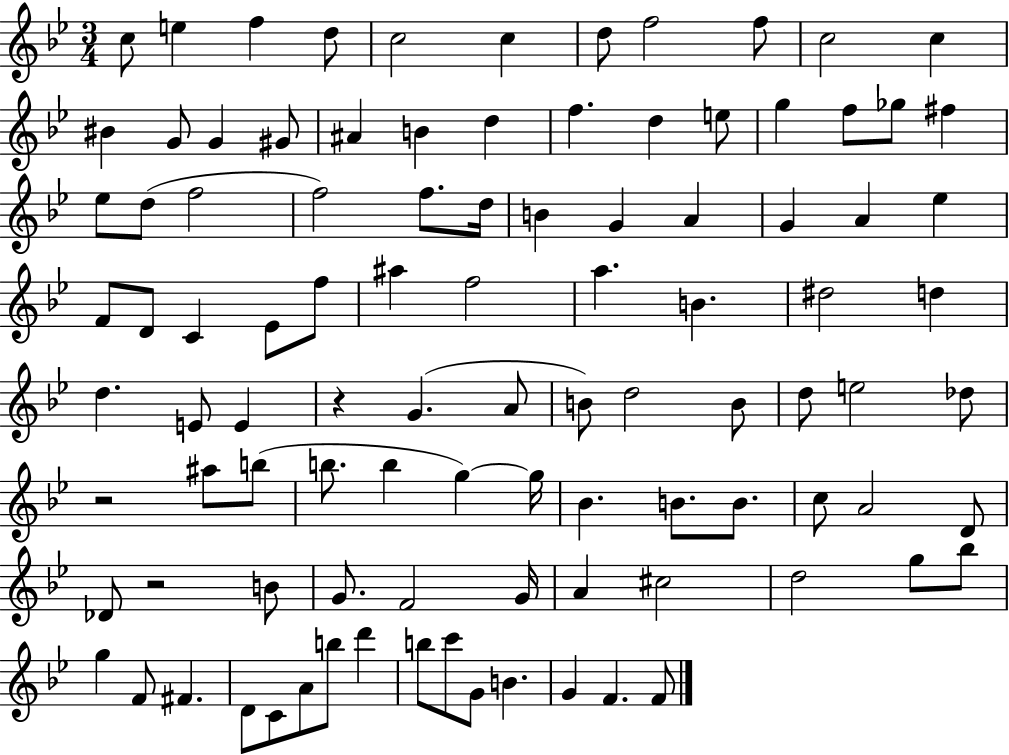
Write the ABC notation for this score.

X:1
T:
M:3/4
L:1/8
K:Bb
c =e2 f2 d | c4 c2 | d f4 f | c4 c2 |
^B2 G G2 ^G | ^A2 =B2 d2 | f3 d2 =e | g2 f _g ^f2 |
e (d f4 | f4) f3/2 d/2 | =B2 G2 A2 | G2 A2 e2 |
F D C2 E f | ^a2 f4 | a3 =B3 | ^d4 =d2 |
d3 =E =E2 | z2 (G3 A | =B) d4 =B | d =e4 _d |
z4 ^a (=b | =b3/2 =b2 g2-) g/2 | B3 =B3/2 =B3/2 | c A4 D |
_D z4 =B | G3/2 F4 G/2 | A2 ^c4 | d4 g b |
g2 F ^F3 | D C A =b d'2 | =b c' G =B3 | G2 F3 F |]